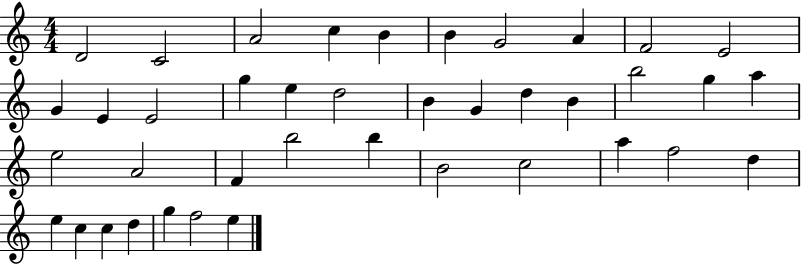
D4/h C4/h A4/h C5/q B4/q B4/q G4/h A4/q F4/h E4/h G4/q E4/q E4/h G5/q E5/q D5/h B4/q G4/q D5/q B4/q B5/h G5/q A5/q E5/h A4/h F4/q B5/h B5/q B4/h C5/h A5/q F5/h D5/q E5/q C5/q C5/q D5/q G5/q F5/h E5/q